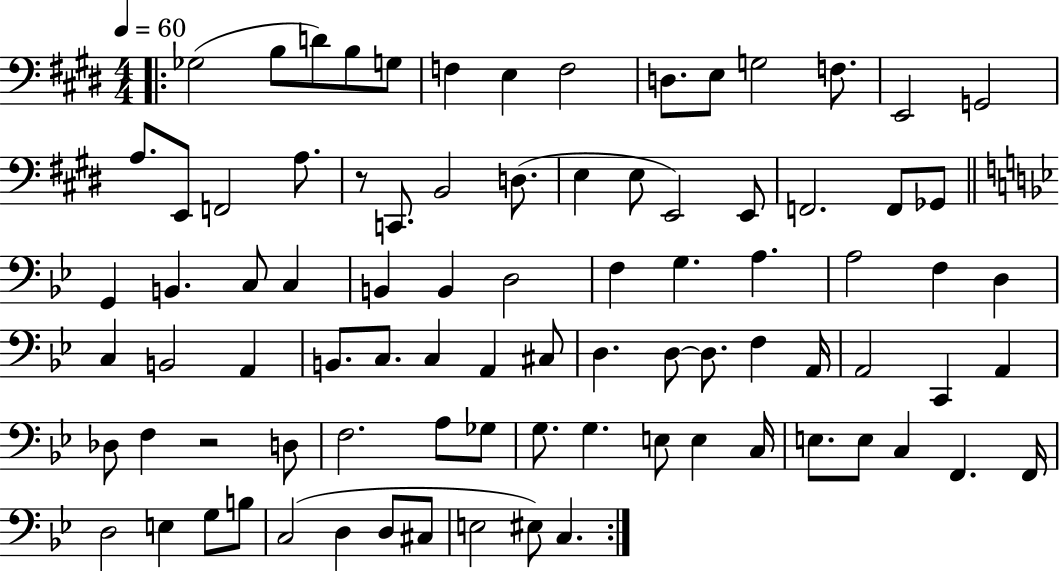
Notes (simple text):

Gb3/h B3/e D4/e B3/e G3/e F3/q E3/q F3/h D3/e. E3/e G3/h F3/e. E2/h G2/h A3/e. E2/e F2/h A3/e. R/e C2/e. B2/h D3/e. E3/q E3/e E2/h E2/e F2/h. F2/e Gb2/e G2/q B2/q. C3/e C3/q B2/q B2/q D3/h F3/q G3/q. A3/q. A3/h F3/q D3/q C3/q B2/h A2/q B2/e. C3/e. C3/q A2/q C#3/e D3/q. D3/e D3/e. F3/q A2/s A2/h C2/q A2/q Db3/e F3/q R/h D3/e F3/h. A3/e Gb3/e G3/e. G3/q. E3/e E3/q C3/s E3/e. E3/e C3/q F2/q. F2/s D3/h E3/q G3/e B3/e C3/h D3/q D3/e C#3/e E3/h E#3/e C3/q.